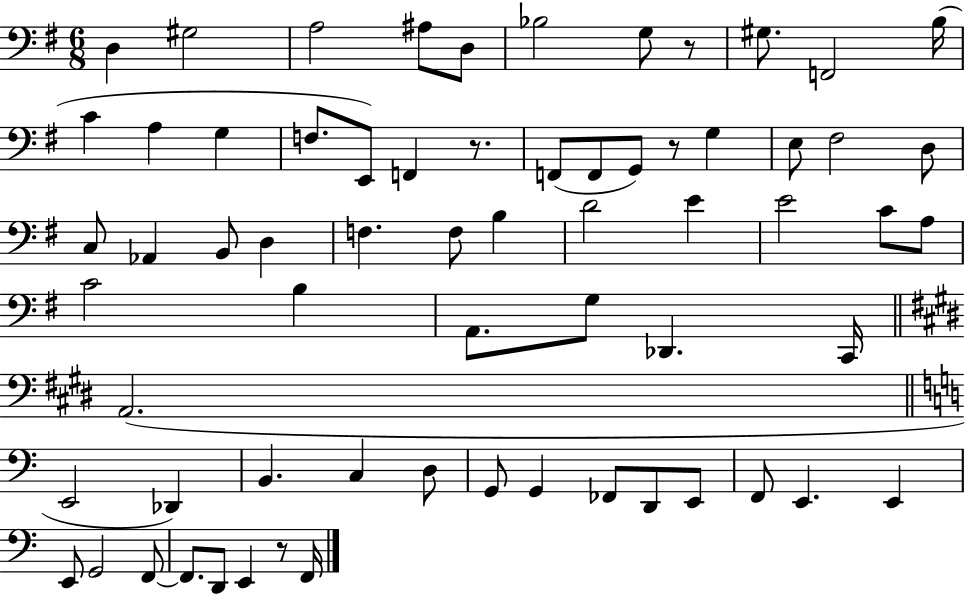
D3/q G#3/h A3/h A#3/e D3/e Bb3/h G3/e R/e G#3/e. F2/h B3/s C4/q A3/q G3/q F3/e. E2/e F2/q R/e. F2/e F2/e G2/e R/e G3/q E3/e F#3/h D3/e C3/e Ab2/q B2/e D3/q F3/q. F3/e B3/q D4/h E4/q E4/h C4/e A3/e C4/h B3/q A2/e. G3/e Db2/q. C2/s A2/h. E2/h Db2/q B2/q. C3/q D3/e G2/e G2/q Fb2/e D2/e E2/e F2/e E2/q. E2/q E2/e G2/h F2/e F2/e. D2/e E2/q R/e F2/s